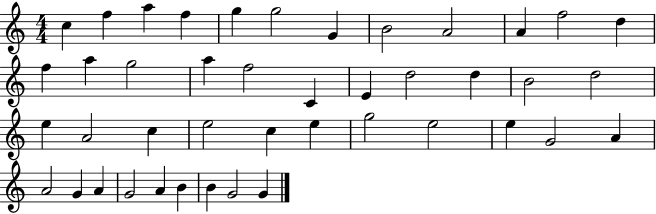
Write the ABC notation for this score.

X:1
T:
M:4/4
L:1/8
K:C
c2 f2 a2 f2 | g2 g4 G2 | B4 A4 | A2 f4 d2 |
f2 a2 g4 | a2 f4 C2 | E2 d4 d2 | B4 d4 |
e2 A4 c2 | e4 c2 e2 | g4 e4 | e2 G4 A2 |
A4 G2 A2 | G4 A2 B2 | B2 G4 G2 |]